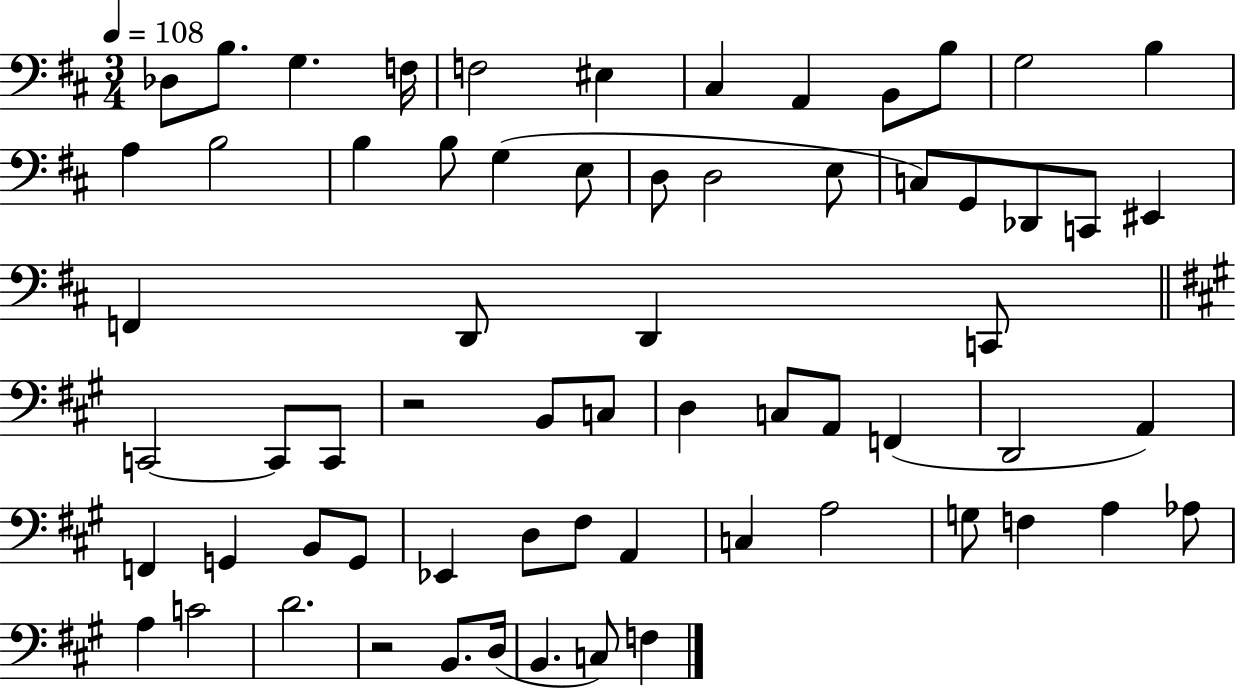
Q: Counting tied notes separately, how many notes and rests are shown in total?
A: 65